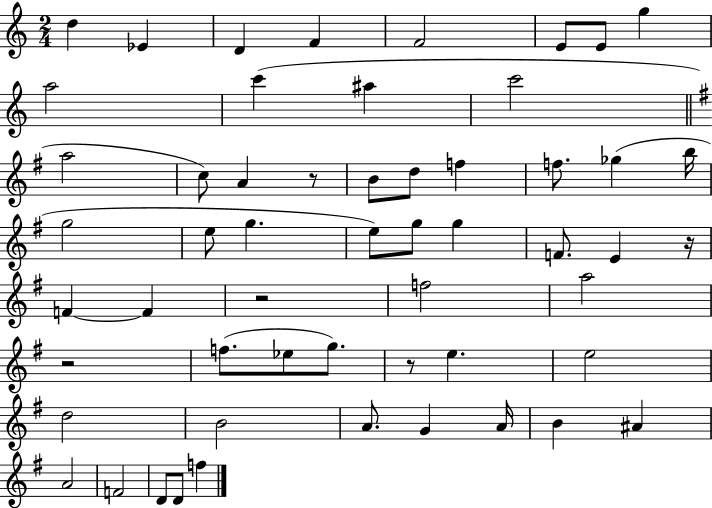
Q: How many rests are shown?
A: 5